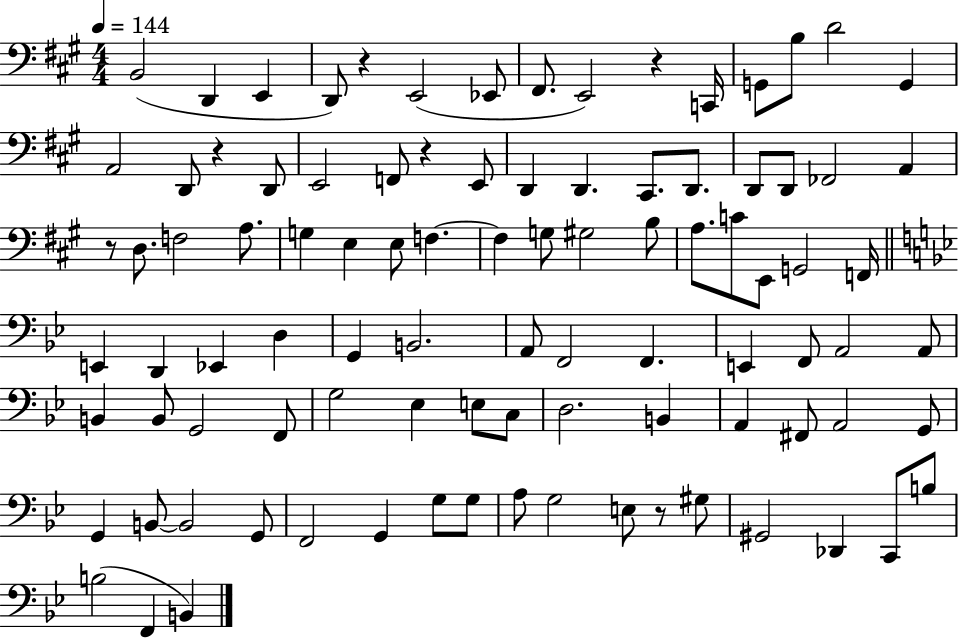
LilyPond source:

{
  \clef bass
  \numericTimeSignature
  \time 4/4
  \key a \major
  \tempo 4 = 144
  b,2( d,4 e,4 | d,8) r4 e,2( ees,8 | fis,8. e,2) r4 c,16 | g,8 b8 d'2 g,4 | \break a,2 d,8 r4 d,8 | e,2 f,8 r4 e,8 | d,4 d,4. cis,8. d,8. | d,8 d,8 fes,2 a,4 | \break r8 d8. f2 a8. | g4 e4 e8 f4.~ | f4 g8 gis2 b8 | a8. c'8 e,8 g,2 f,16 | \break \bar "||" \break \key g \minor e,4 d,4 ees,4 d4 | g,4 b,2. | a,8 f,2 f,4. | e,4 f,8 a,2 a,8 | \break b,4 b,8 g,2 f,8 | g2 ees4 e8 c8 | d2. b,4 | a,4 fis,8 a,2 g,8 | \break g,4 b,8~ b,2 g,8 | f,2 g,4 g8 g8 | a8 g2 e8 r8 gis8 | gis,2 des,4 c,8 b8 | \break b2( f,4 b,4) | \bar "|."
}